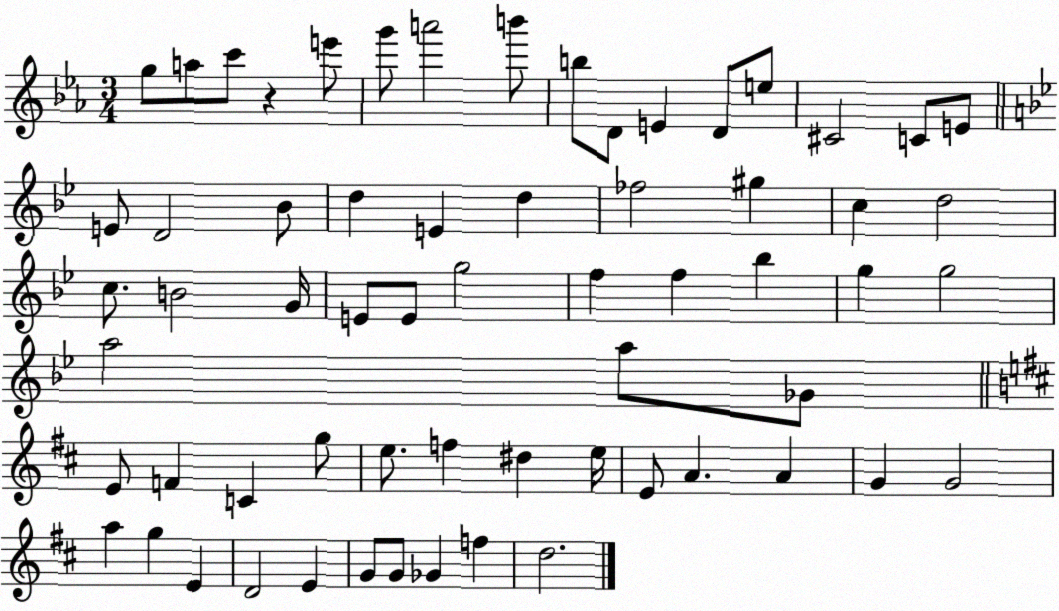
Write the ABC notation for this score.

X:1
T:
M:3/4
L:1/8
K:Eb
g =a c' z2 =e' | g' =a'4 =b' | =b D =E2 D =e | ^C4 =C =E ||
K:Bb
=E D4 B | d2 =E2 d2 | _f4 ^g2 | c2 d4 |
c3/2 =B4 G/2 | =E =E g4 | f2 f2 b2 | g2 g4 |
a4 a _G ||
K:Bm
E =F2 =C2 g | e3/2 =f2 ^d2 e/2 | E A3 A2 | G2 G4 |
a2 g2 E2 | D4 E2 | G G _G2 =f2 | d6 |]